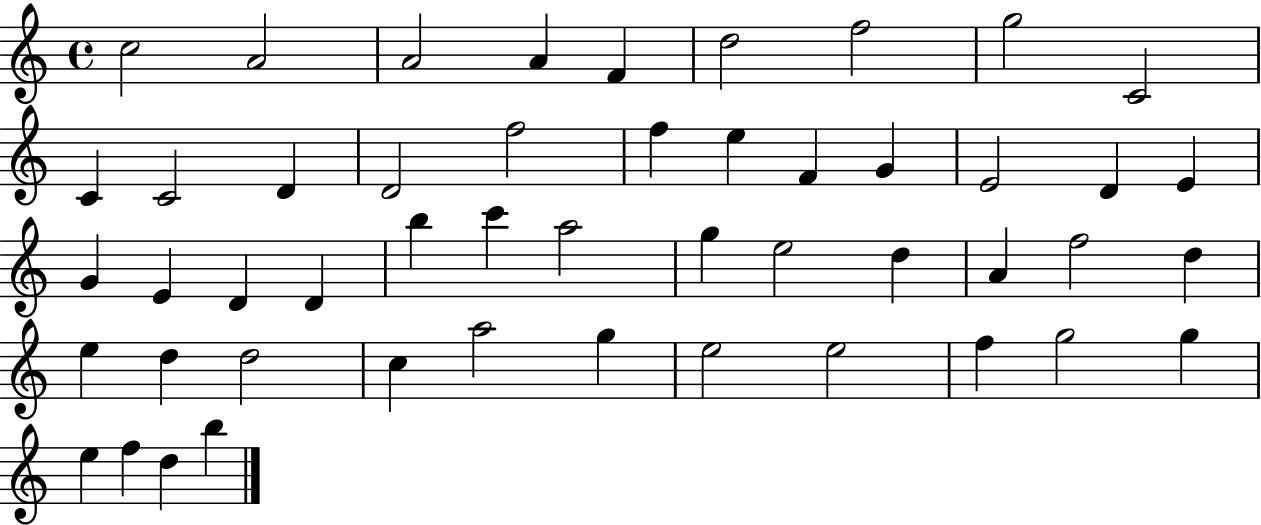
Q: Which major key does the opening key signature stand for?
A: C major